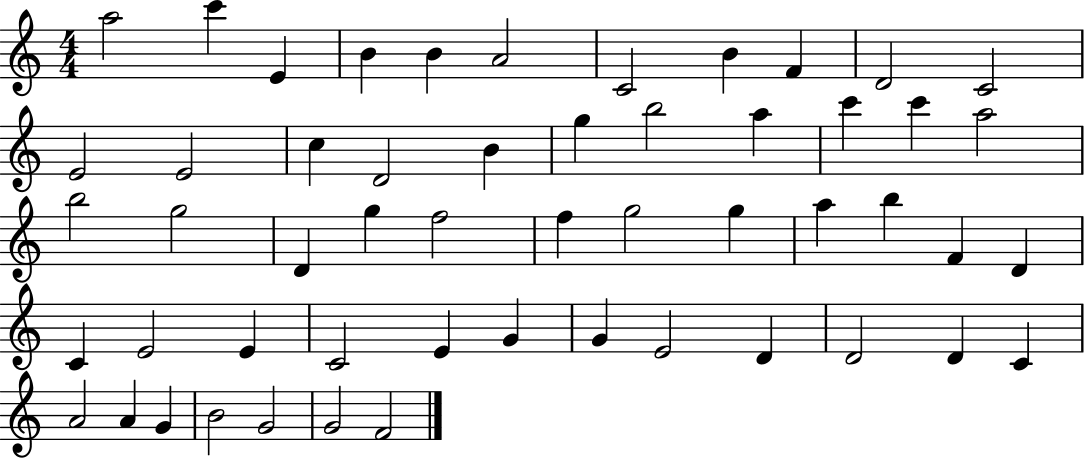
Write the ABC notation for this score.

X:1
T:
M:4/4
L:1/8
K:C
a4 c'2 E2 | B2 B2 A4 | C4 B2 F2 | D4 C4 |
E4 E4 | c2 D4 B2 | g2 b4 a2 | c'2 c'2 a4 |
b4 g4 | D2 g2 f4 | f2 g4 g2 | a2 b2 F2 D2 |
C2 E4 E2 | C4 E2 G2 | G2 E4 D2 | D4 D2 C2 |
A4 A2 G2 | B4 G4 | G4 F4 |]